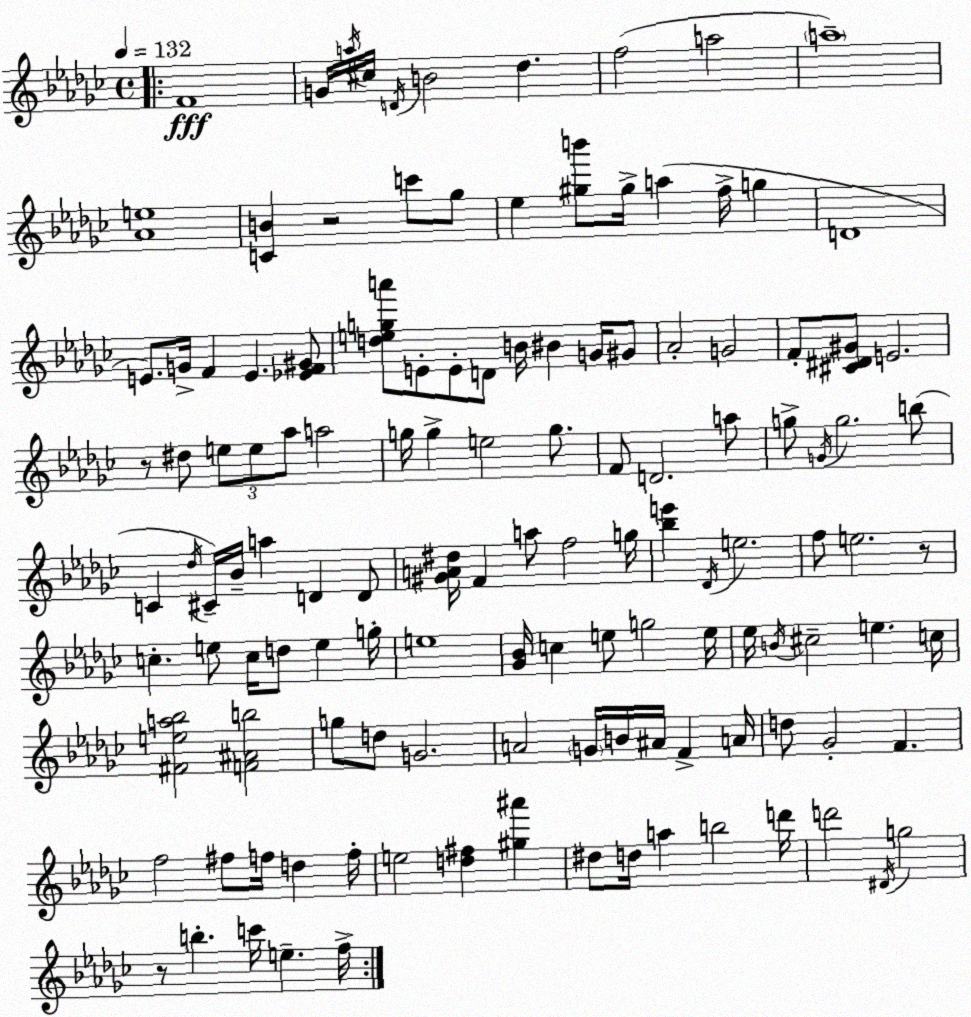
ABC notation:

X:1
T:
M:C
L:1/8
Q:1/4=132
K:Ebm
|: !fff!F8 | =G/2 {/=a/2} ^c/2 {/=D/2} =B4 _d3 | (f4 =a4 | !tenuto!=a8) |
[A=e]8 | [=C=B]2 z4 =c' g | e2 [^g=b'] !accent!^g/2 (=a2 !accent!f/2 =g2 | =D8 |
=E3/2) !accent!=G/2 F2 =E3 [_EF^G] | [=d=e=g=a'] .=E .=E =D =B/2 ^B2 =G/2 ^G | .A4 =G4 | .F [^C^D^G] =E6 |
z ^d (3=e =e a =a4 | =g/2 !accent!=g2 =e4 =g3/2 | F =D6 =a | !accent!=g {/=G/2} =g6 (=b |
=C2 {/d/2} !tenuto!^C/2) !tenuto!B/2 =a2 =D2 =D | [^G=A^d]/2 F2 =a f4 =g/2 | [b=e']2 {/D/2} =e6 | f =e6 z |
.=c3 =e =c/2 =d =e2 .=g/2 | =e8 | [GB]/2 =c2 =e =g4 =e/2 | e/2 {/=B/2} !tenuto!^c4 =e3 =c/2 |
[^F=e=ab]4 [=F^A=b]4 | =g =d =G6 | =A4 =G/2 =B/2 ^A/2 !accent!F2 =A/2 | =d .G4 F3 |
f4 ^f =f/2 =d2 .=f/2 | =e4 [=d^f]2 [^g^a']2 | ^d =d/2 =a2 =b4 =d'/2 | =d'4 {/^D/2} =g4 |
z .=b3 =c'/2 !tenuto!=e3 !accent!f/2 :|